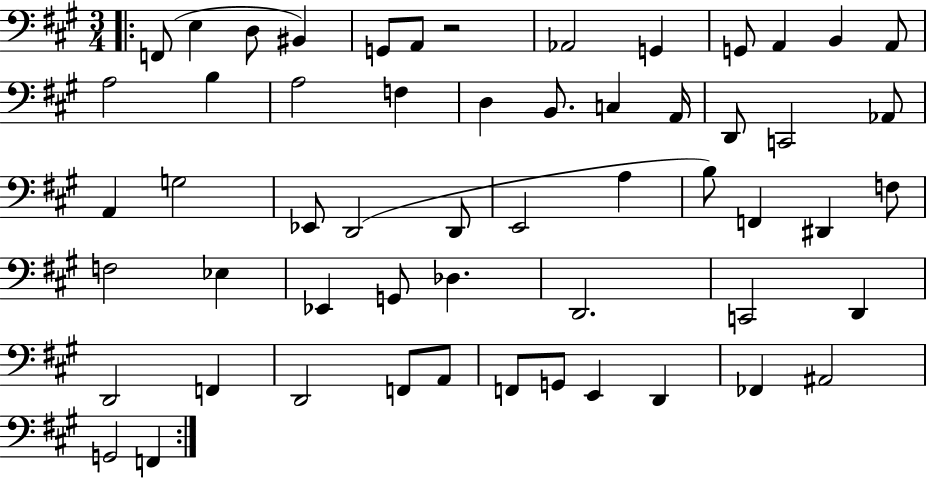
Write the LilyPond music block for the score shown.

{
  \clef bass
  \numericTimeSignature
  \time 3/4
  \key a \major
  \repeat volta 2 { \bar ".|:" f,8( e4 d8 bis,4) | g,8 a,8 r2 | aes,2 g,4 | g,8 a,4 b,4 a,8 | \break a2 b4 | a2 f4 | d4 b,8. c4 a,16 | d,8 c,2 aes,8 | \break a,4 g2 | ees,8 d,2( d,8 | e,2 a4 | b8) f,4 dis,4 f8 | \break f2 ees4 | ees,4 g,8 des4. | d,2. | c,2 d,4 | \break d,2 f,4 | d,2 f,8 a,8 | f,8 g,8 e,4 d,4 | fes,4 ais,2 | \break g,2 f,4 | }
}